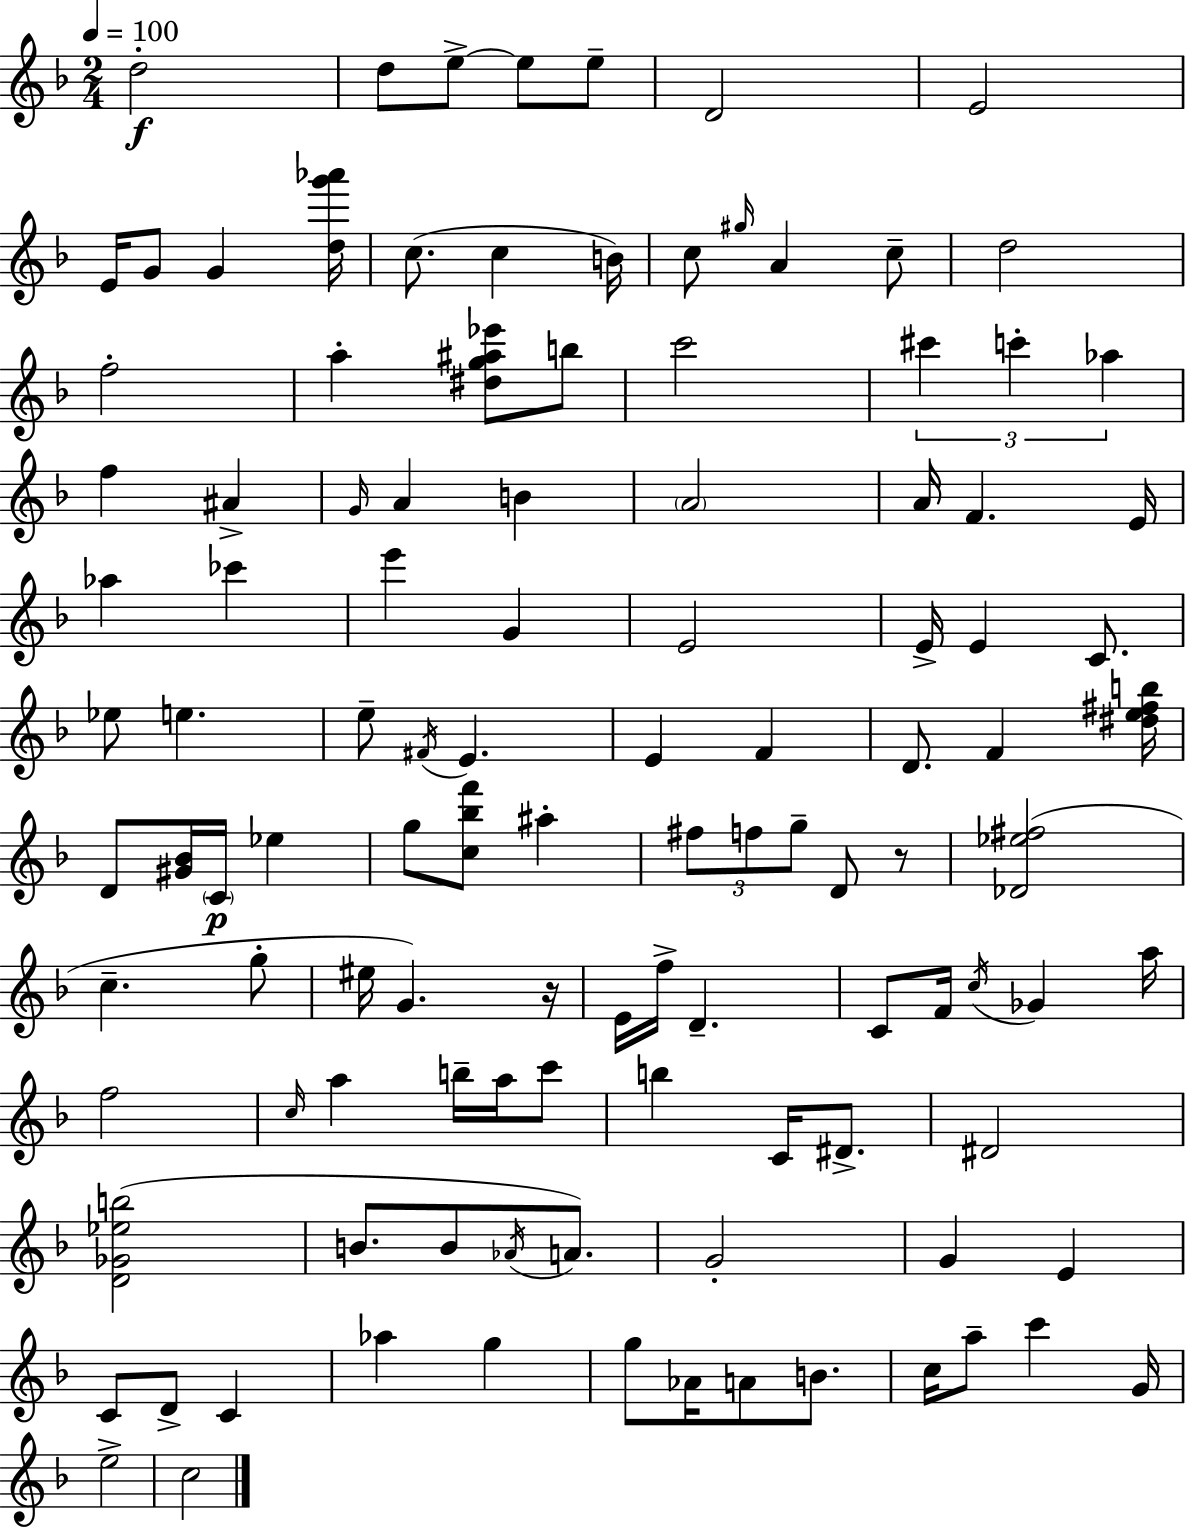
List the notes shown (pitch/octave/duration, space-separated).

D5/h D5/e E5/e E5/e E5/e D4/h E4/h E4/s G4/e G4/q [D5,G6,Ab6]/s C5/e. C5/q B4/s C5/e {G#5/s} A4/q C5/e D5/h F5/h A5/q [D#5,G5,A#5,Eb6]/e B5/e C6/h 3(C#6/q C6/q Ab5/q) F5/q A#4/q {G4/s} A4/q B4/q A4/h A4/s F4/q. E4/s Ab5/q Cb6/q E6/q G4/q E4/h E4/s E4/q C4/e. Eb5/e E5/q. E5/e {F#4/s} E4/q. E4/q F4/q D4/e. F4/q [D#5,E5,F#5,B5]/s D4/e [G#4,Bb4]/s C4/s Eb5/q G5/e [C5,Bb5,F6]/e A#5/q 3(F#5/e F5/e G5/e) D4/e R/e [Db4,Eb5,F#5]/h C5/q. G5/e E#5/s G4/q. R/s E4/s F5/s D4/q. C4/e F4/s {C5/s} Gb4/q A5/s F5/h {C5/s} A5/q B5/s A5/s C6/e B5/q C4/s D#4/e. D#4/h [D4,Gb4,Eb5,B5]/h B4/e. B4/e {Ab4/s} A4/e. G4/h G4/q E4/q C4/e D4/e C4/q Ab5/q G5/q G5/e Ab4/s A4/e B4/e. C5/s A5/e C6/q G4/s E5/h C5/h